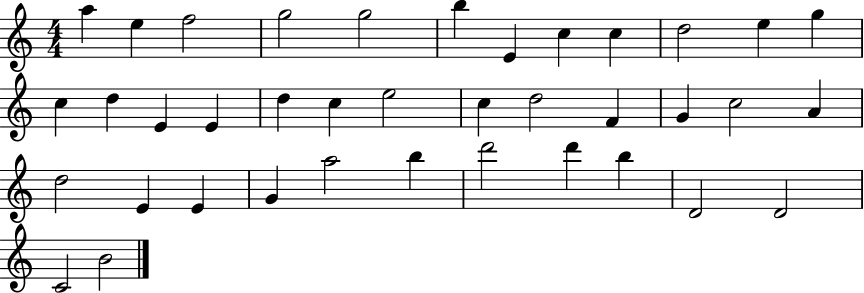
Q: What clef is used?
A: treble